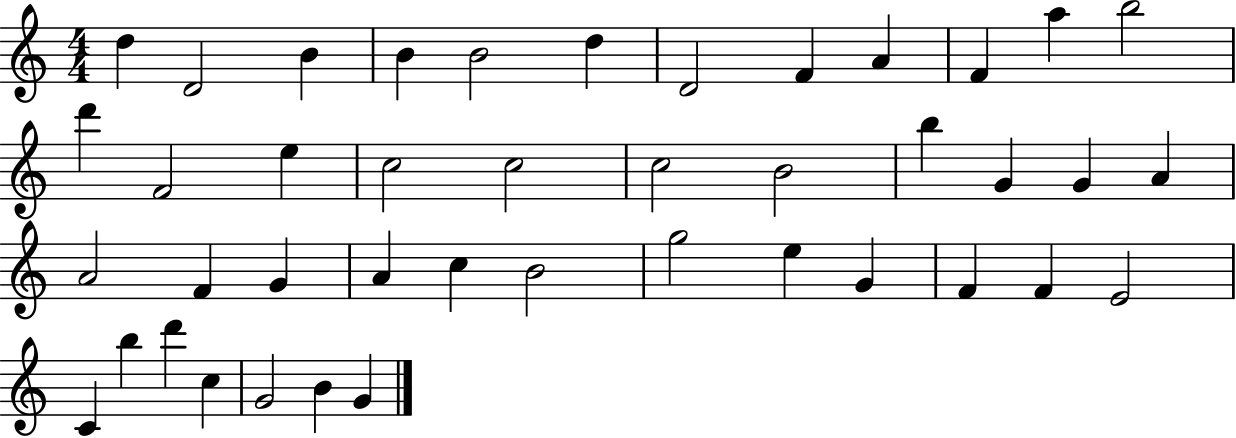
{
  \clef treble
  \numericTimeSignature
  \time 4/4
  \key c \major
  d''4 d'2 b'4 | b'4 b'2 d''4 | d'2 f'4 a'4 | f'4 a''4 b''2 | \break d'''4 f'2 e''4 | c''2 c''2 | c''2 b'2 | b''4 g'4 g'4 a'4 | \break a'2 f'4 g'4 | a'4 c''4 b'2 | g''2 e''4 g'4 | f'4 f'4 e'2 | \break c'4 b''4 d'''4 c''4 | g'2 b'4 g'4 | \bar "|."
}